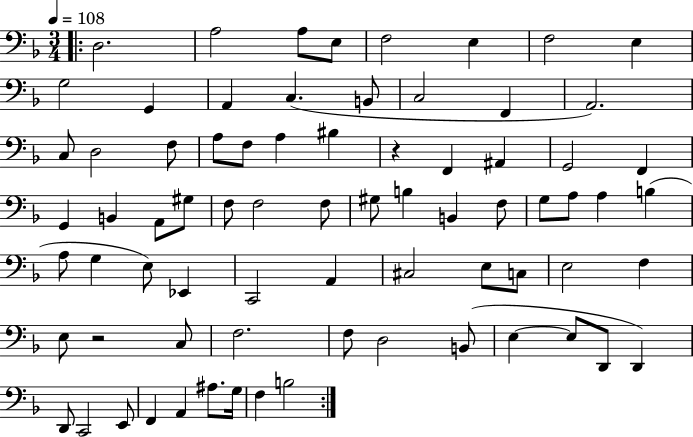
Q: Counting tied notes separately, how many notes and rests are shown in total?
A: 74